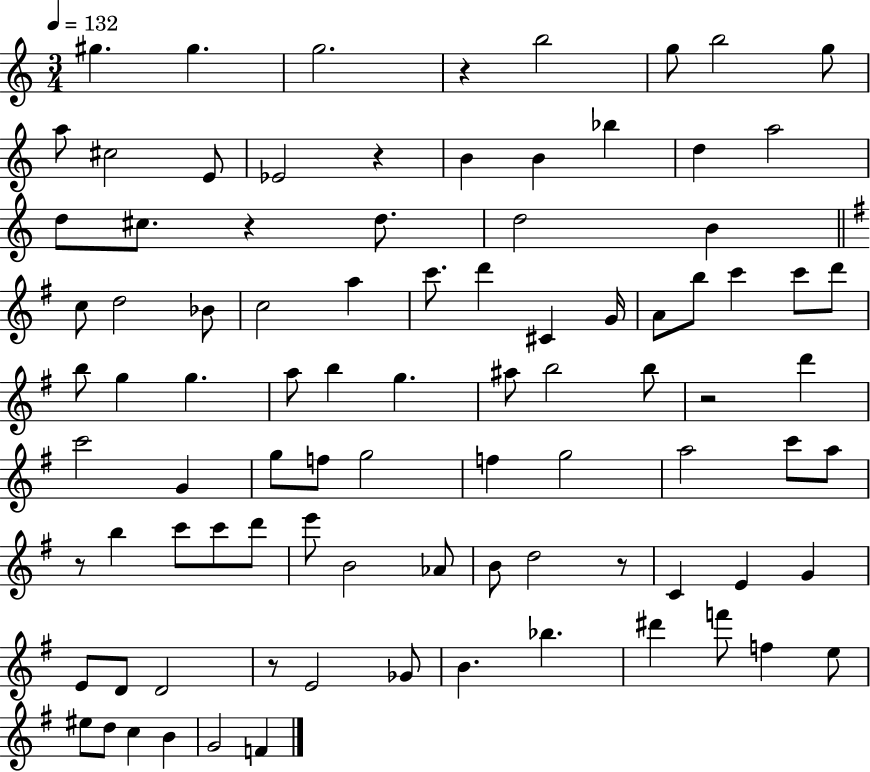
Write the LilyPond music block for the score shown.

{
  \clef treble
  \numericTimeSignature
  \time 3/4
  \key c \major
  \tempo 4 = 132
  gis''4. gis''4. | g''2. | r4 b''2 | g''8 b''2 g''8 | \break a''8 cis''2 e'8 | ees'2 r4 | b'4 b'4 bes''4 | d''4 a''2 | \break d''8 cis''8. r4 d''8. | d''2 b'4 | \bar "||" \break \key g \major c''8 d''2 bes'8 | c''2 a''4 | c'''8. d'''4 cis'4 g'16 | a'8 b''8 c'''4 c'''8 d'''8 | \break b''8 g''4 g''4. | a''8 b''4 g''4. | ais''8 b''2 b''8 | r2 d'''4 | \break c'''2 g'4 | g''8 f''8 g''2 | f''4 g''2 | a''2 c'''8 a''8 | \break r8 b''4 c'''8 c'''8 d'''8 | e'''8 b'2 aes'8 | b'8 d''2 r8 | c'4 e'4 g'4 | \break e'8 d'8 d'2 | r8 e'2 ges'8 | b'4. bes''4. | dis'''4 f'''8 f''4 e''8 | \break eis''8 d''8 c''4 b'4 | g'2 f'4 | \bar "|."
}